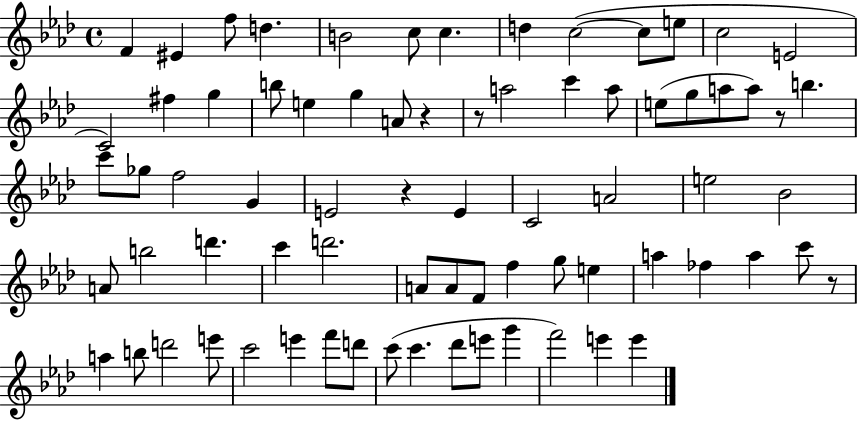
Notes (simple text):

F4/q E#4/q F5/e D5/q. B4/h C5/e C5/q. D5/q C5/h C5/e E5/e C5/h E4/h C4/h F#5/q G5/q B5/e E5/q G5/q A4/e R/q R/e A5/h C6/q A5/e E5/e G5/e A5/e A5/e R/e B5/q. C6/e Gb5/e F5/h G4/q E4/h R/q E4/q C4/h A4/h E5/h Bb4/h A4/e B5/h D6/q. C6/q D6/h. A4/e A4/e F4/e F5/q G5/e E5/q A5/q Fb5/q A5/q C6/e R/e A5/q B5/e D6/h E6/e C6/h E6/q F6/e D6/e C6/e C6/q. Db6/e E6/e G6/q F6/h E6/q E6/q